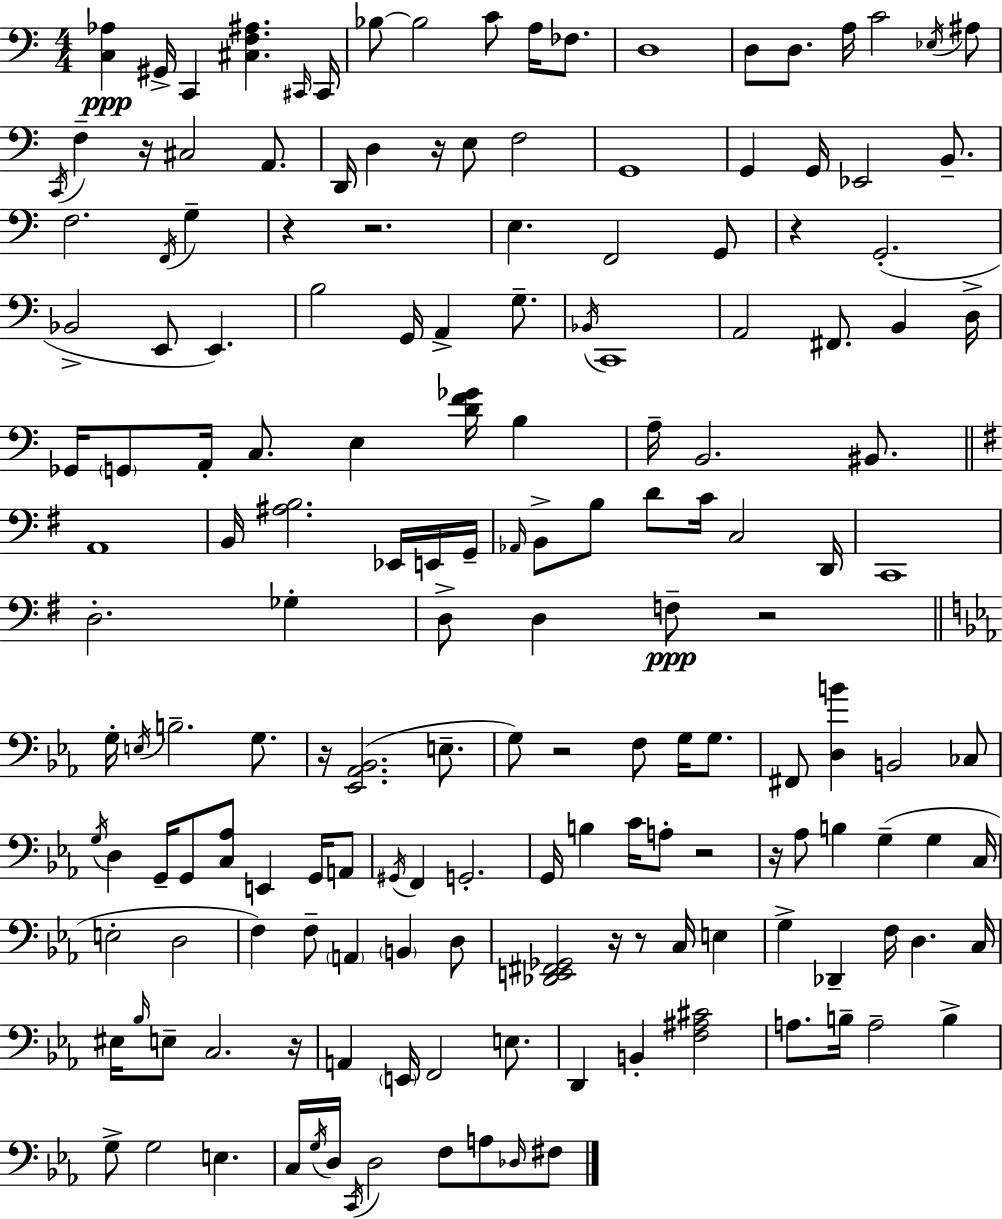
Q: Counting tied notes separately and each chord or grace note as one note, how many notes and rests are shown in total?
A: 169